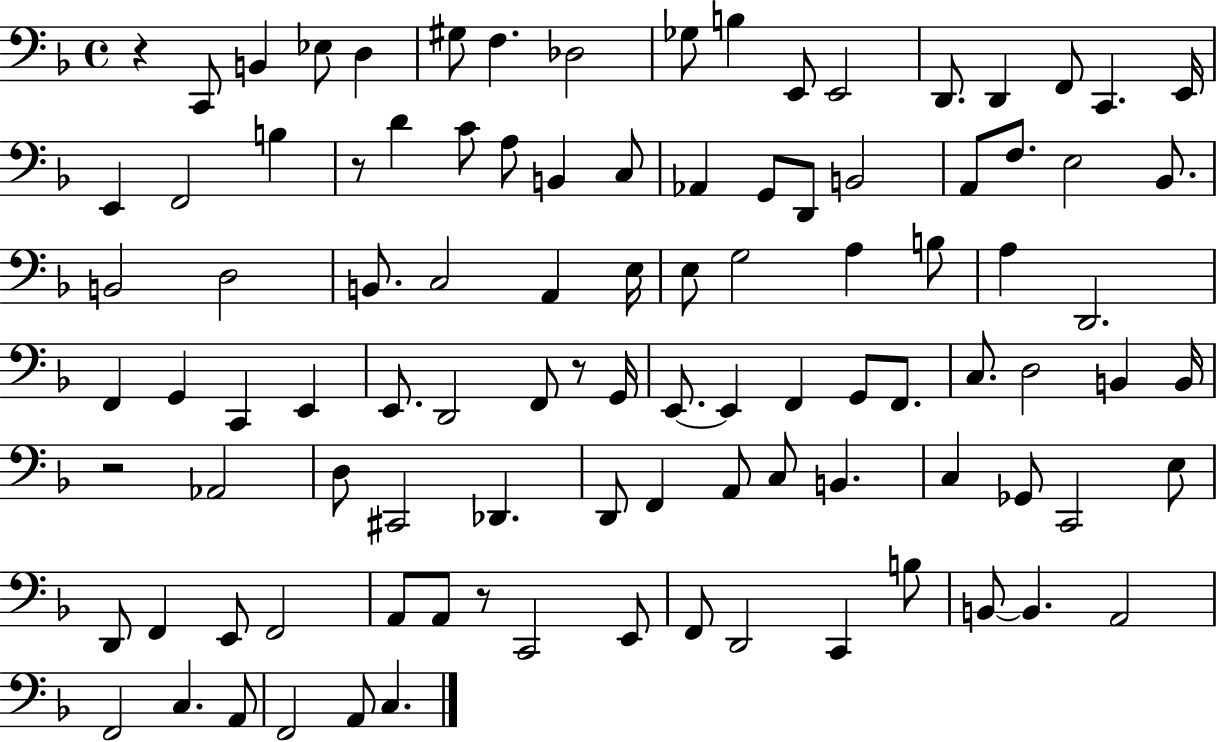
R/q C2/e B2/q Eb3/e D3/q G#3/e F3/q. Db3/h Gb3/e B3/q E2/e E2/h D2/e. D2/q F2/e C2/q. E2/s E2/q F2/h B3/q R/e D4/q C4/e A3/e B2/q C3/e Ab2/q G2/e D2/e B2/h A2/e F3/e. E3/h Bb2/e. B2/h D3/h B2/e. C3/h A2/q E3/s E3/e G3/h A3/q B3/e A3/q D2/h. F2/q G2/q C2/q E2/q E2/e. D2/h F2/e R/e G2/s E2/e. E2/q F2/q G2/e F2/e. C3/e. D3/h B2/q B2/s R/h Ab2/h D3/e C#2/h Db2/q. D2/e F2/q A2/e C3/e B2/q. C3/q Gb2/e C2/h E3/e D2/e F2/q E2/e F2/h A2/e A2/e R/e C2/h E2/e F2/e D2/h C2/q B3/e B2/e B2/q. A2/h F2/h C3/q. A2/e F2/h A2/e C3/q.